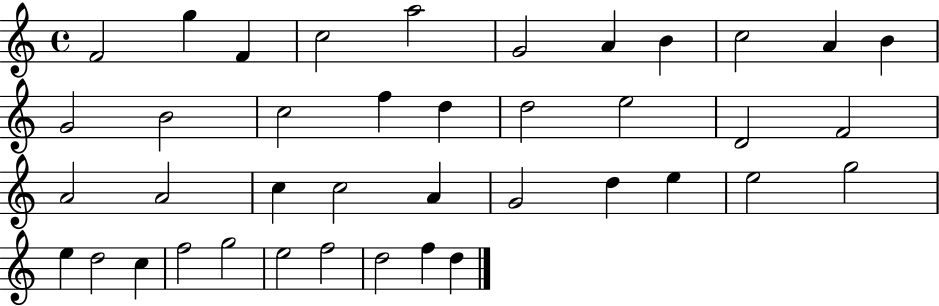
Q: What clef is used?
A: treble